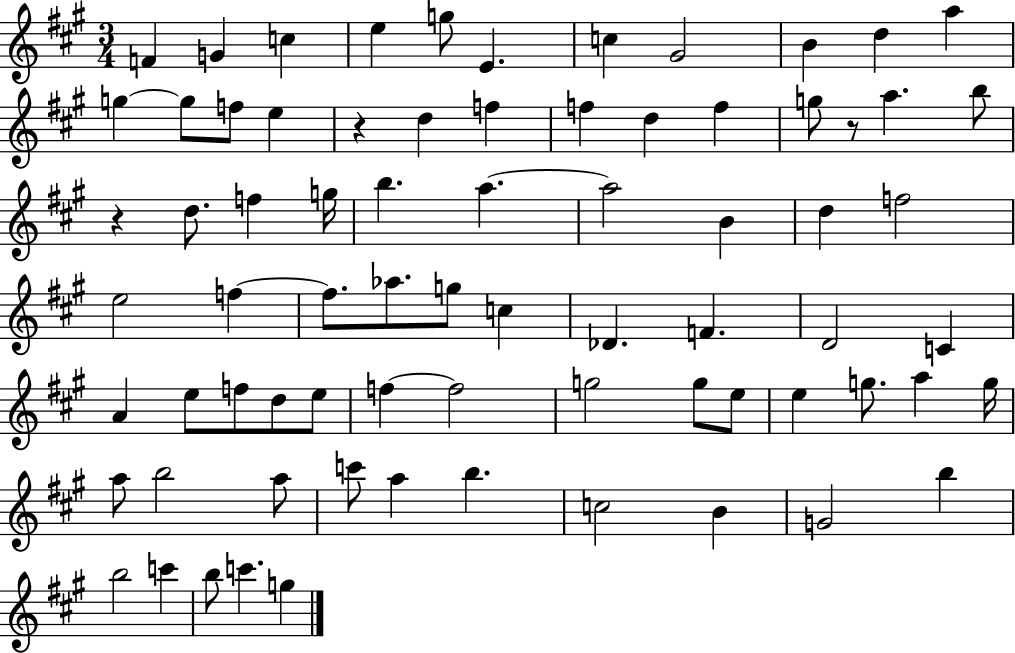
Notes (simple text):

F4/q G4/q C5/q E5/q G5/e E4/q. C5/q G#4/h B4/q D5/q A5/q G5/q G5/e F5/e E5/q R/q D5/q F5/q F5/q D5/q F5/q G5/e R/e A5/q. B5/e R/q D5/e. F5/q G5/s B5/q. A5/q. A5/h B4/q D5/q F5/h E5/h F5/q F5/e. Ab5/e. G5/e C5/q Db4/q. F4/q. D4/h C4/q A4/q E5/e F5/e D5/e E5/e F5/q F5/h G5/h G5/e E5/e E5/q G5/e. A5/q G5/s A5/e B5/h A5/e C6/e A5/q B5/q. C5/h B4/q G4/h B5/q B5/h C6/q B5/e C6/q. G5/q